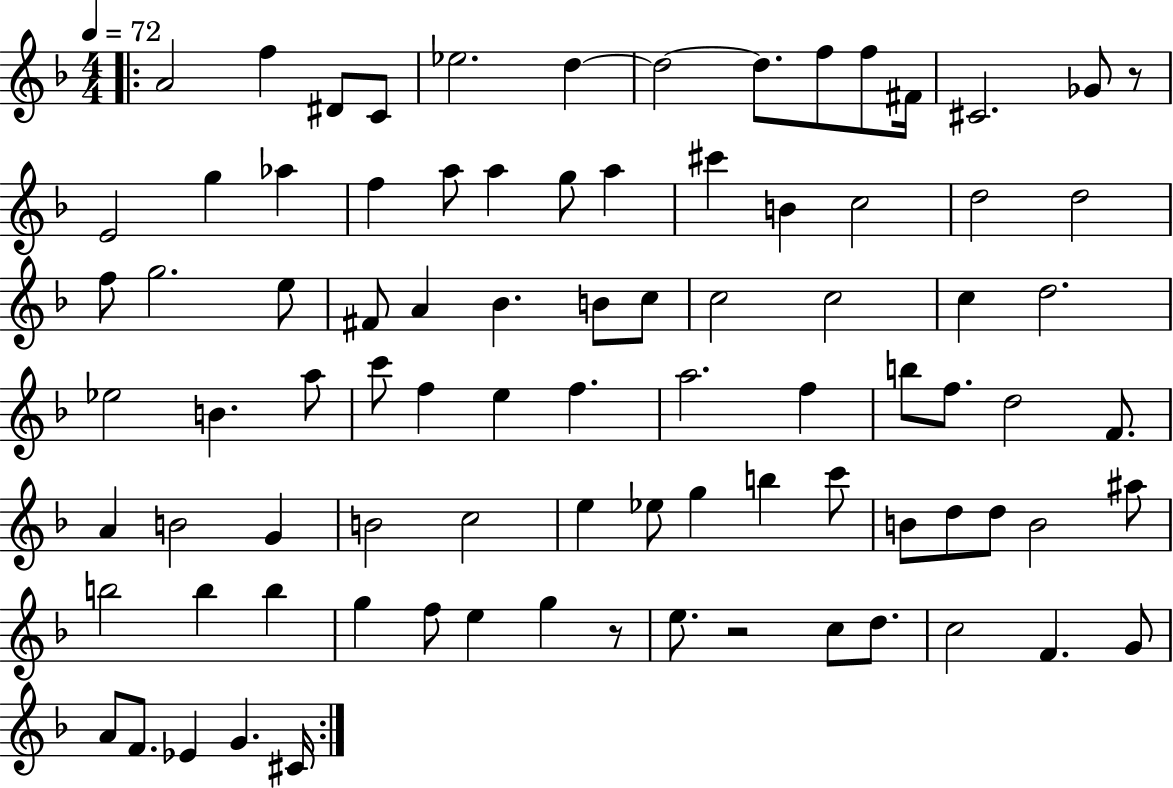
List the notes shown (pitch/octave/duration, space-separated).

A4/h F5/q D#4/e C4/e Eb5/h. D5/q D5/h D5/e. F5/e F5/e F#4/s C#4/h. Gb4/e R/e E4/h G5/q Ab5/q F5/q A5/e A5/q G5/e A5/q C#6/q B4/q C5/h D5/h D5/h F5/e G5/h. E5/e F#4/e A4/q Bb4/q. B4/e C5/e C5/h C5/h C5/q D5/h. Eb5/h B4/q. A5/e C6/e F5/q E5/q F5/q. A5/h. F5/q B5/e F5/e. D5/h F4/e. A4/q B4/h G4/q B4/h C5/h E5/q Eb5/e G5/q B5/q C6/e B4/e D5/e D5/e B4/h A#5/e B5/h B5/q B5/q G5/q F5/e E5/q G5/q R/e E5/e. R/h C5/e D5/e. C5/h F4/q. G4/e A4/e F4/e. Eb4/q G4/q. C#4/s